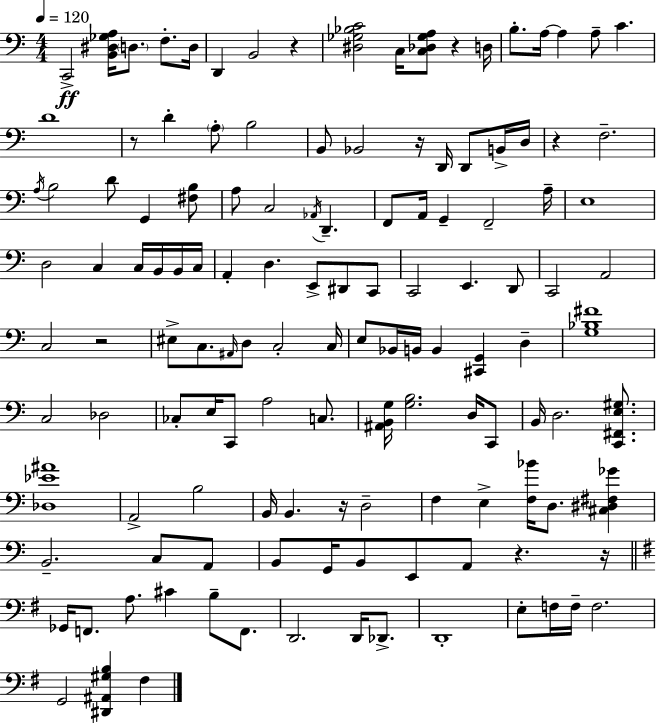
X:1
T:
M:4/4
L:1/8
Q:1/4=120
K:C clef=bass
!ff!!accent!C,,4 [B,,^D,_G,A,]/2 =D,3/2 .F,3/2 =D,/2 | D,,2 B,,4 z2 | [^D,_G,_B,C]4 C,/2 [C,_D,_G,A,] z2 =D,/2 | .B,3/2 A,/2- A,2 !tenuto!A, C3 |
D8 | z .D2 .A, B,4 | B,, _B,,4 z/2 D,,/2 D,, !accent!=B,,/2 D,/2 | z2 !tenuto!F,6 |
{/A,/2} B,4 D G,,2 [^F,B,] | A, C,4 {/_A,,/2} !tenuto!D,,3 | F,, A,,/2 !tenuto!G,,2 !tenuto!F,,4 !tenuto!A,/2 | E,8 |
D,4 C,2 C,/2 B,,/2 B,,/2 C,/2 | .A,,2 D,3 !accent!E,, ^D,, C,, | C,,4 E,,3 D,, | C,,4 A,,4 |
C,4 z4 | !accent!^E, C,3/2 {^A,,/2} D, .C,4 C,/2 | E, _B,,/2 =B,,/2 =B,,2 [^C,,G,,]2 !tenuto!D,2 | [G,_B,^F]8 |
C,4 _D,4 | ._C, E,/2 =C,, A,4 =C,3/2 | [^A,,B,,G,]/2 [G,B,]6 D,/2 C,, | B,,/2 D,6 [C,,^F,,E,^G,]3/2 |
[_D,_E^A]8 | !accent!A,,4 B,4 | B,,/2 B,,3 z/2 !tenuto!D,4 | F,2 !accent!E,2 [F,_B]/2 D,3/2 [^C,^D,^F,_G]2 |
!tenuto!B,,6 C, A,, | B,, G,,/2 B,, E,, A,, z3 z/2 ||
K:G clef=bass
_G,,/2 =F,,3/2 A,3/2 ^C2 !tenuto!B, =F,,3/2 | D,,6 D,,/2 !accent!_D,,3/2 | .D,,8 | .E, =F,/2 !tenuto!=F,/2 =F,6 |
G,,4 [^D,,^A,,^G,B,]2 F,2 |]